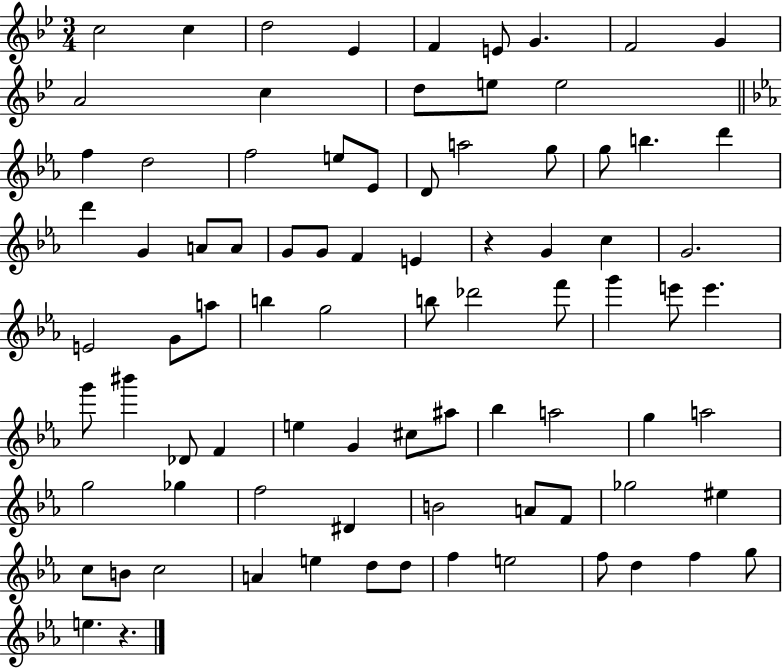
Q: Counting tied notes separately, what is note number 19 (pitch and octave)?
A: Eb4